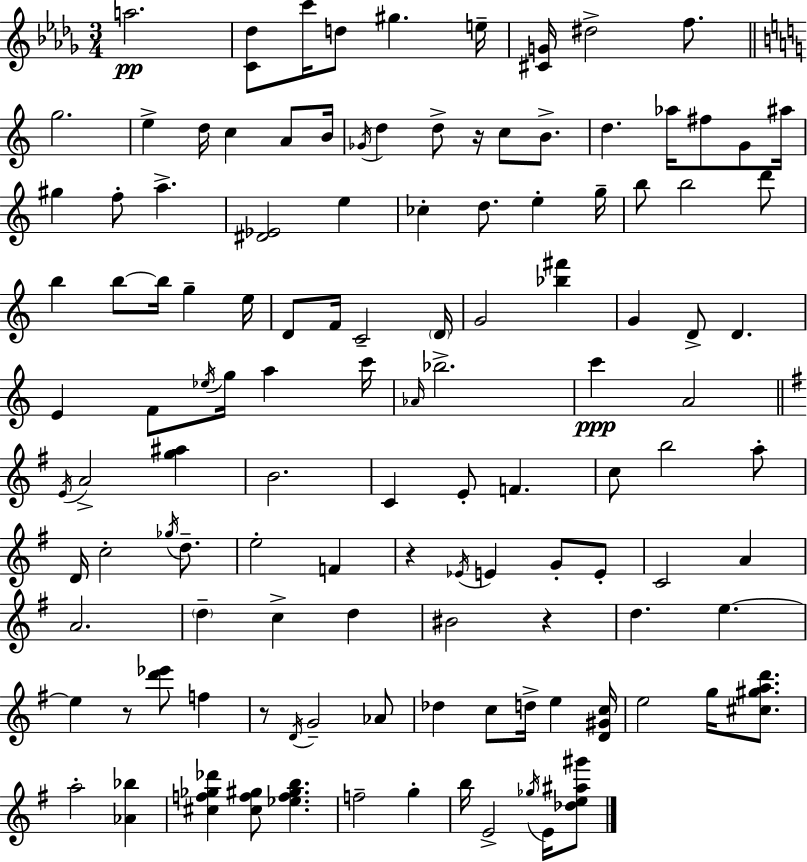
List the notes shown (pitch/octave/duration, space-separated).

A5/h. [C4,Db5]/e C6/s D5/e G#5/q. E5/s [C#4,G4]/s D#5/h F5/e. G5/h. E5/q D5/s C5/q A4/e B4/s {Gb4/s} D5/q D5/e R/s C5/e B4/e. D5/q. Ab5/s F#5/e G4/e A#5/s G#5/q F5/e A5/q. [D#4,Eb4]/h E5/q Cb5/q D5/e. E5/q G5/s B5/e B5/h D6/e B5/q B5/e B5/s G5/q E5/s D4/e F4/s C4/h D4/s G4/h [Bb5,F#6]/q G4/q D4/e D4/q. E4/q F4/e {Eb5/s} G5/s A5/q C6/s {Ab4/s} Bb5/h. C6/q A4/h {E4/s} A4/h [G5,A#5]/q B4/h. C4/q E4/e F4/q. C5/e B5/h A5/e D4/s C5/h {Gb5/s} D5/e. E5/h F4/q R/q {Eb4/s} E4/q G4/e E4/e C4/h A4/q A4/h. D5/q C5/q D5/q B#4/h R/q D5/q. E5/q. E5/q R/e [D6,Eb6]/e F5/q R/e {D4/s} G4/h Ab4/e Db5/q C5/e D5/s E5/q [D4,G#4,C5]/s E5/h G5/s [C#5,G#5,A5,D6]/e. A5/h [Ab4,Bb5]/q [C#5,F5,Gb5,Db6]/q [C#5,F5,G#5]/e [Eb5,F5,G#5,B5]/q. F5/h G5/q B5/s E4/h {Gb5/s} E4/s [Db5,E5,A#5,G#6]/e